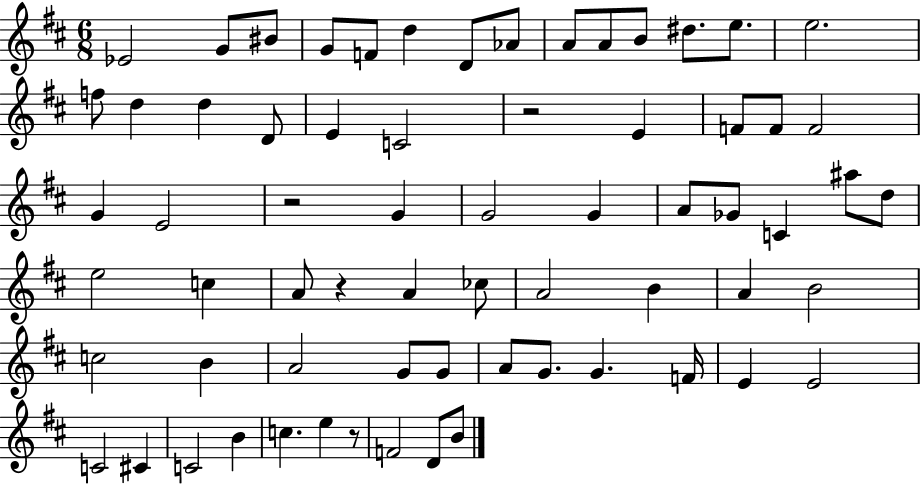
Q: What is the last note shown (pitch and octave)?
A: B4